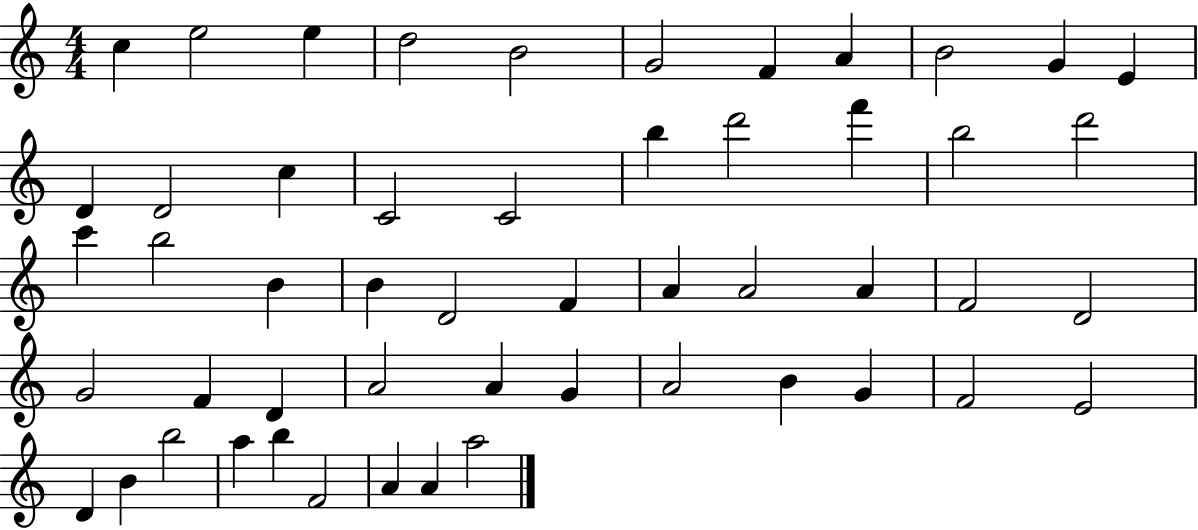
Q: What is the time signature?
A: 4/4